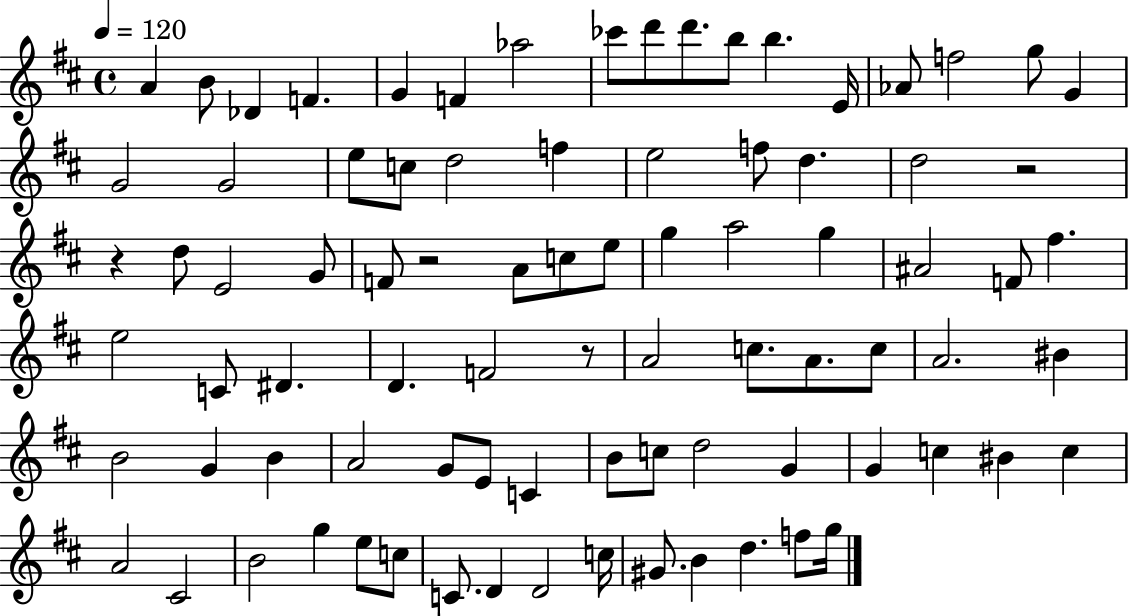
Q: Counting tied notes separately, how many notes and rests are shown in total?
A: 85